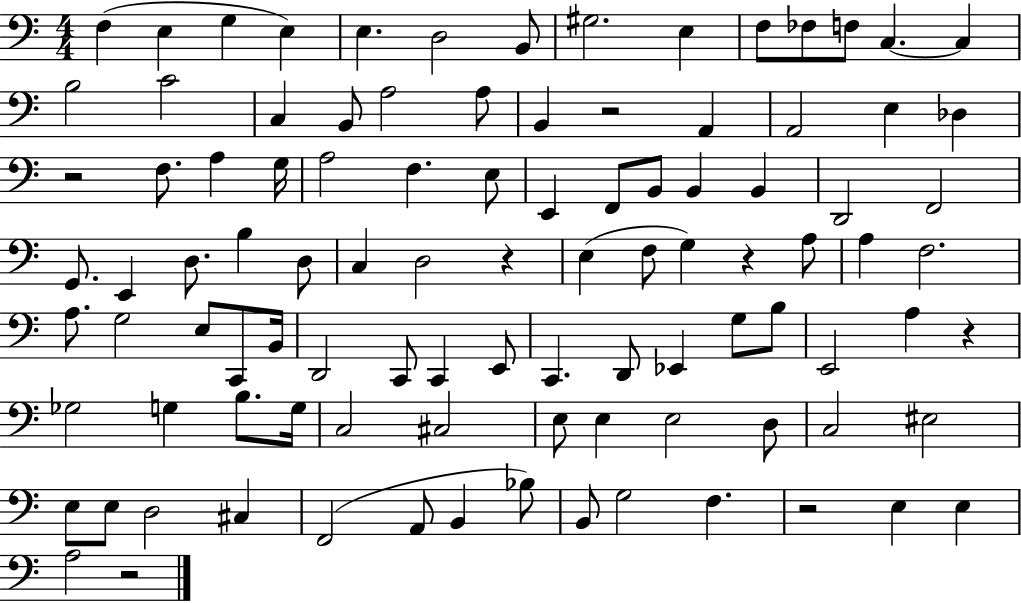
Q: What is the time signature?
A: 4/4